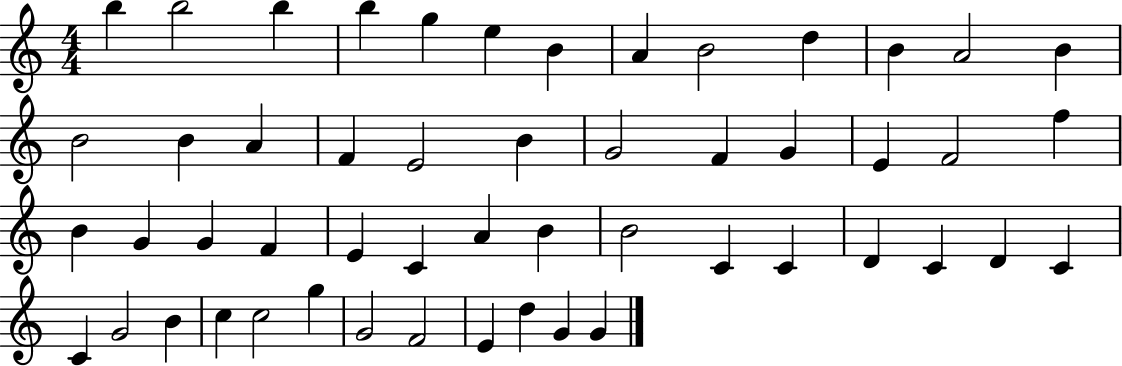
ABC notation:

X:1
T:
M:4/4
L:1/8
K:C
b2 b4 b2 | b2 g2 e2 B2 | A2 B4 d2 | B2 A4 B2 |
B4 B2 A2 | F2 E4 B2 | G4 F2 G2 | E2 F4 f2 |
B2 G2 G2 F2 | E2 C2 A2 B2 | B4 C2 C2 | D2 C2 D2 C2 |
C2 G4 B2 | c2 c4 g2 | G4 F4 | E2 d2 G2 G2 |]